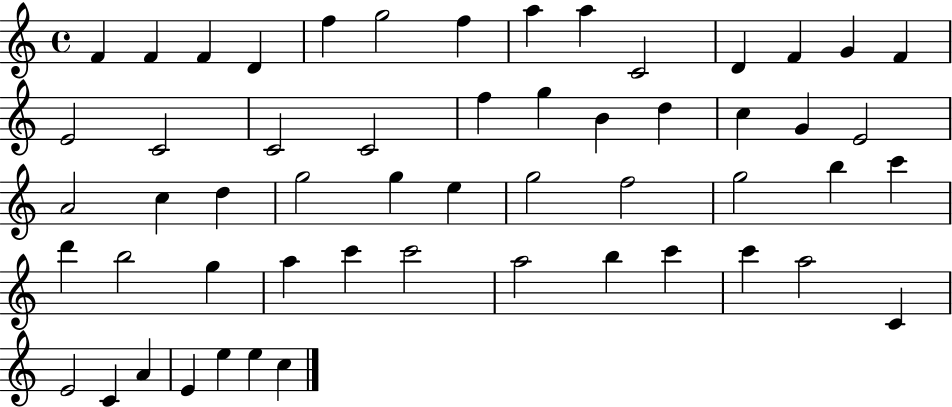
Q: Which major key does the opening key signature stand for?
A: C major